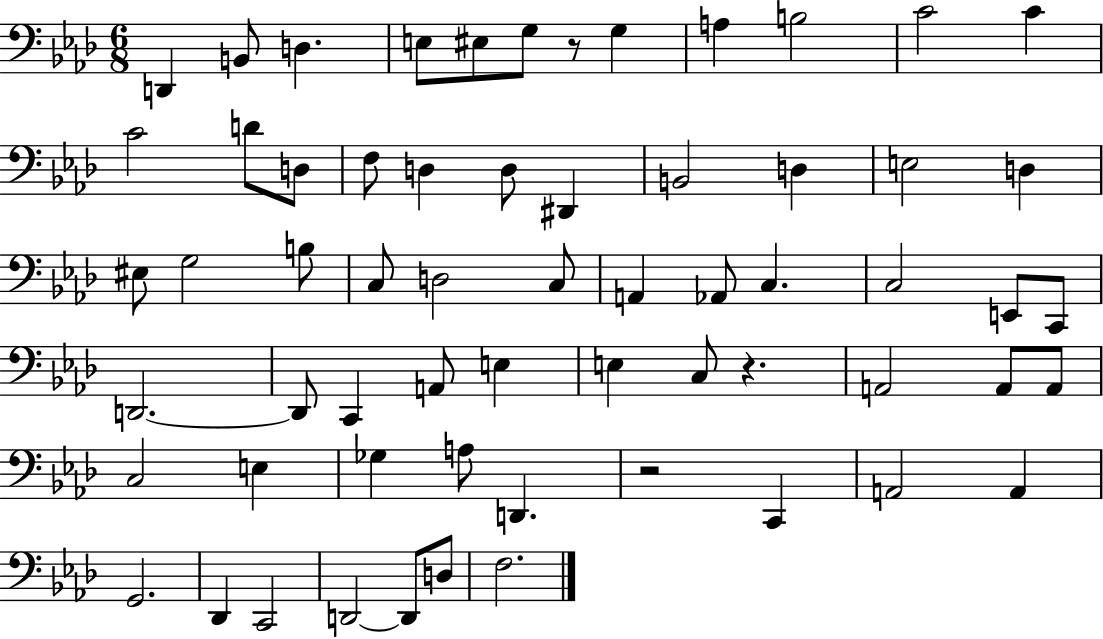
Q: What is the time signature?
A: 6/8